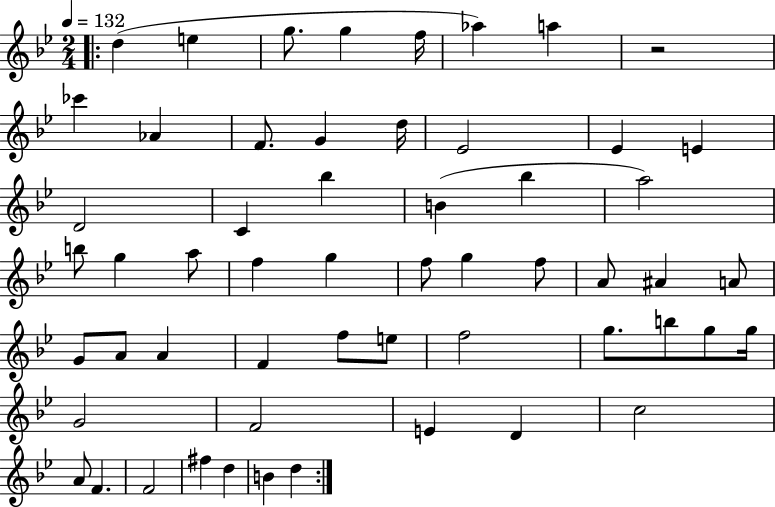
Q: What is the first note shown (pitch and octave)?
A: D5